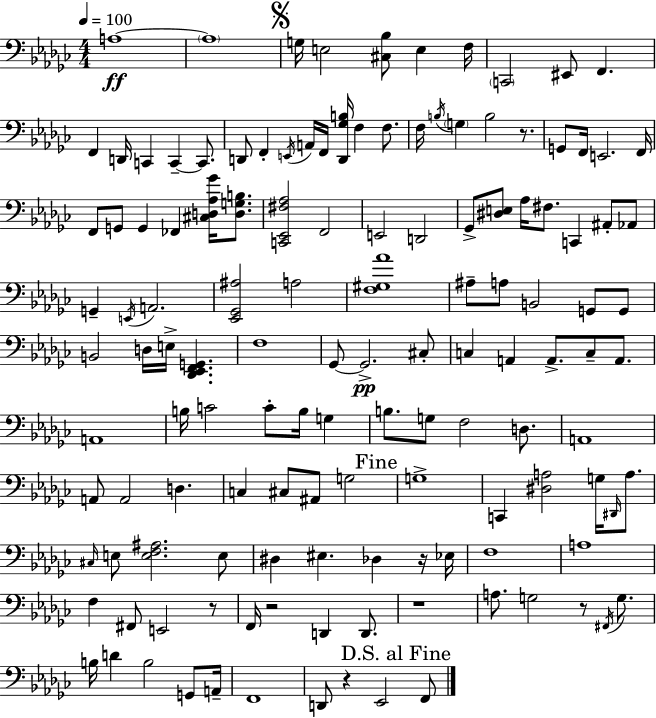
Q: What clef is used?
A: bass